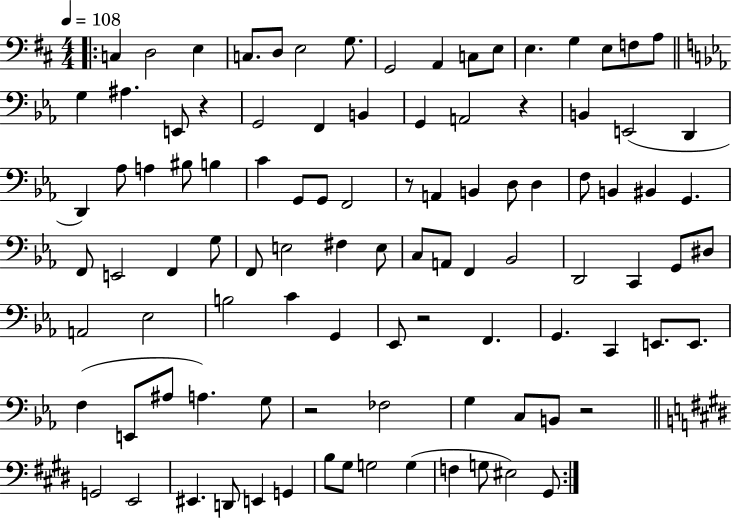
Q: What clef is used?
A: bass